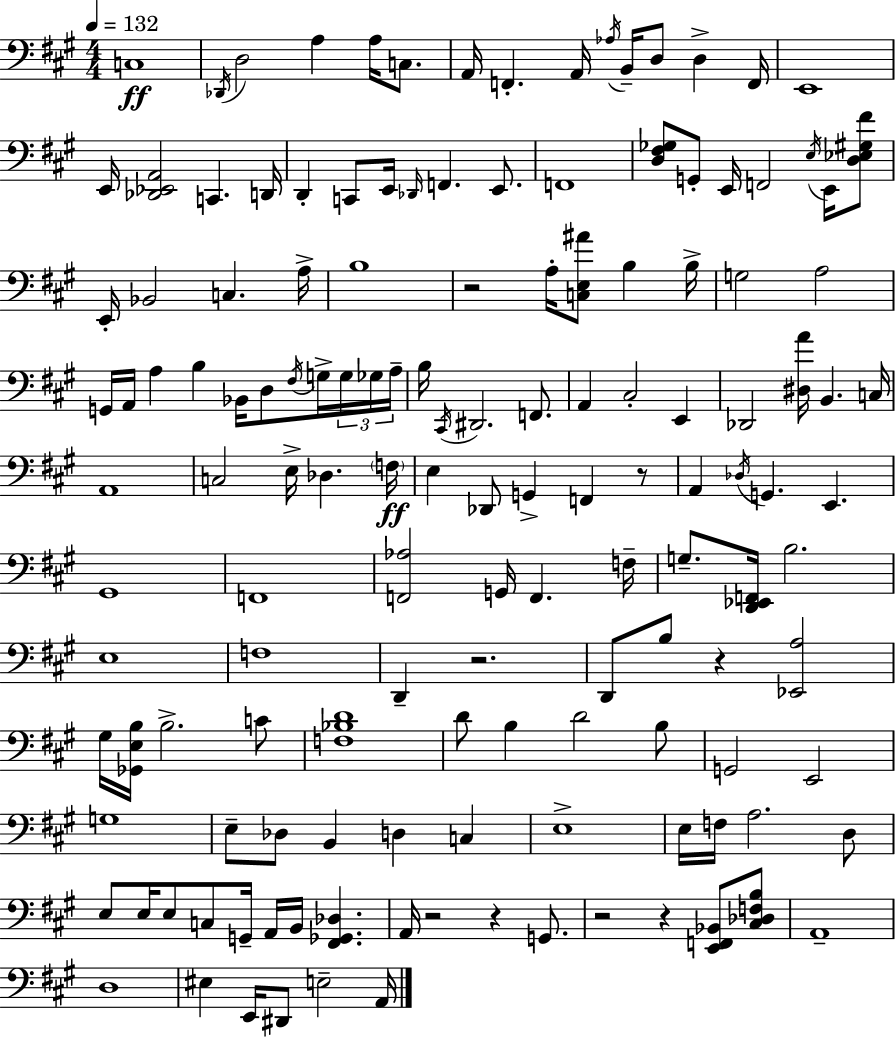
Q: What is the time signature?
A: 4/4